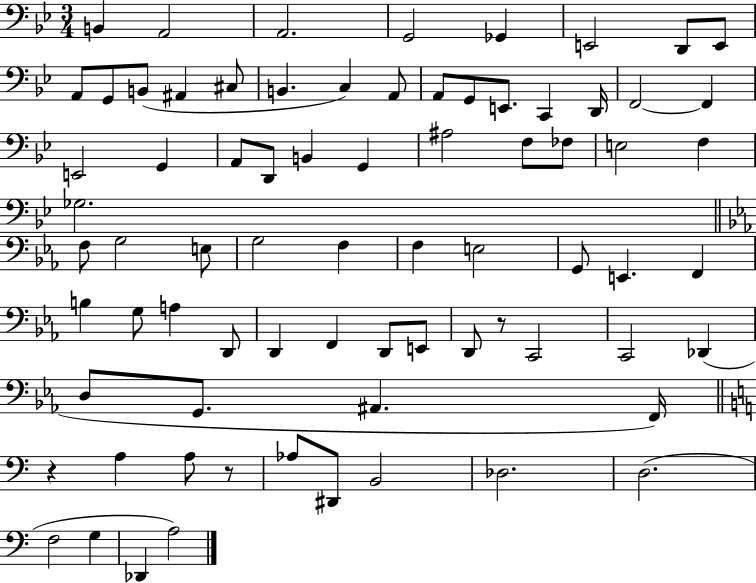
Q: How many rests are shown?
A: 3